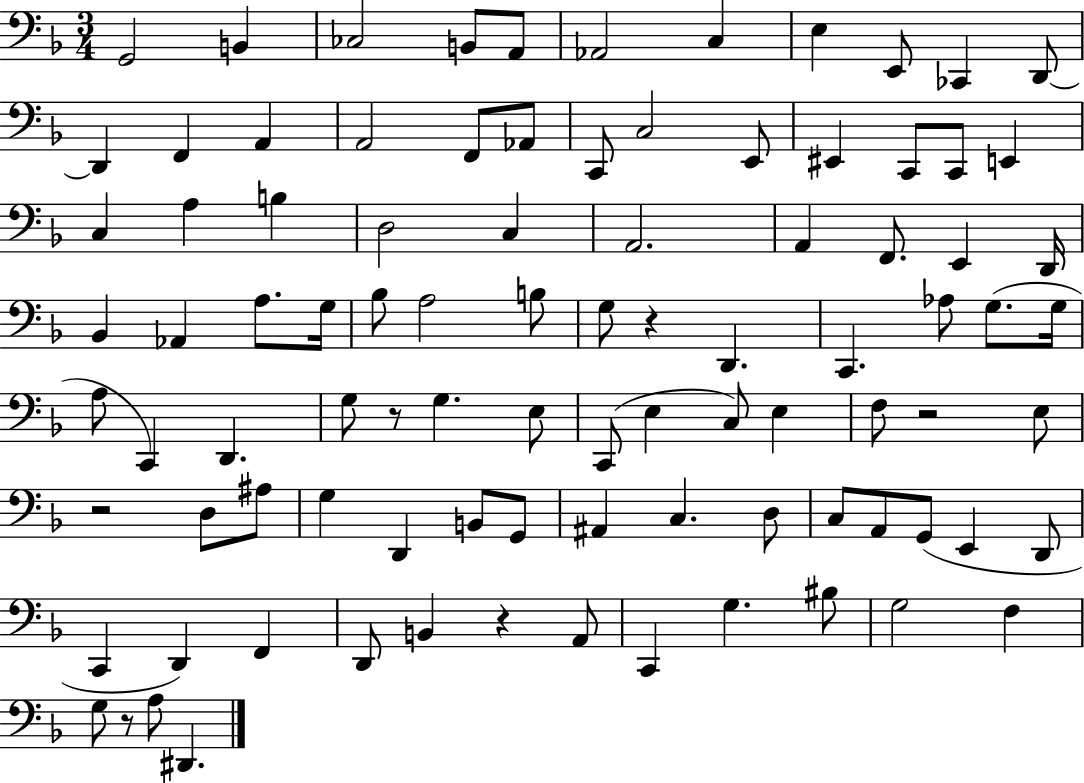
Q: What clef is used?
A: bass